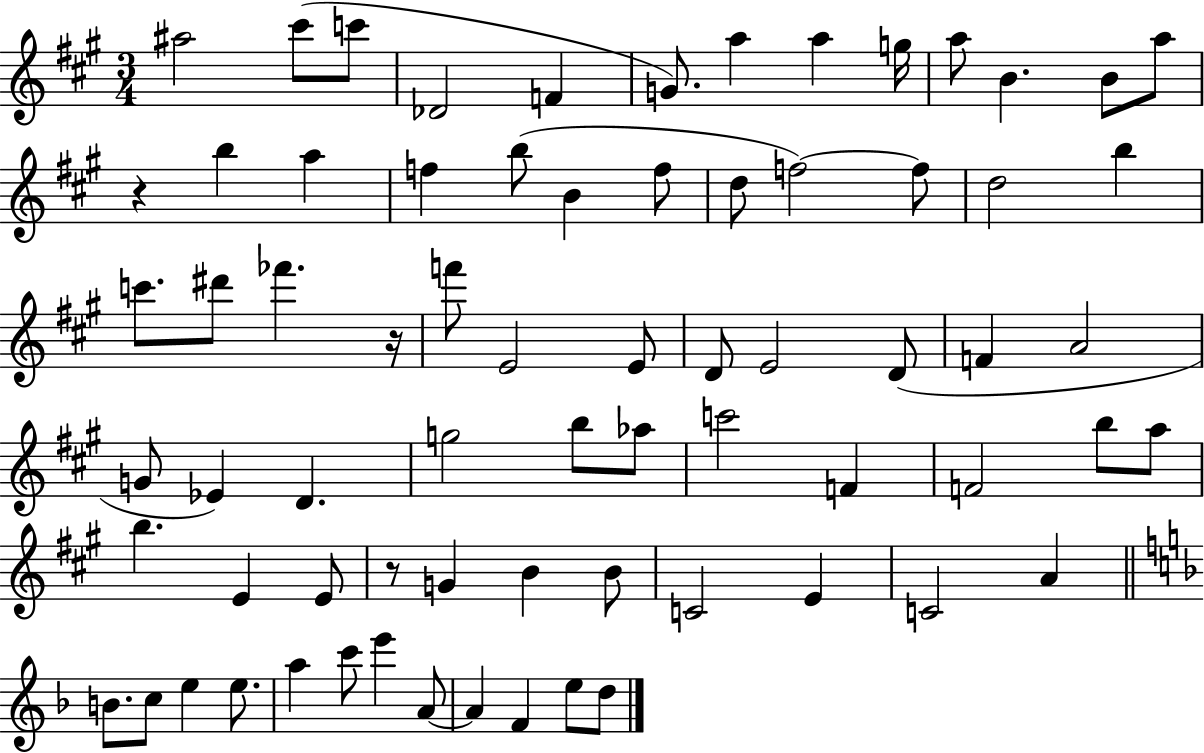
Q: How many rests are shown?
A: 3